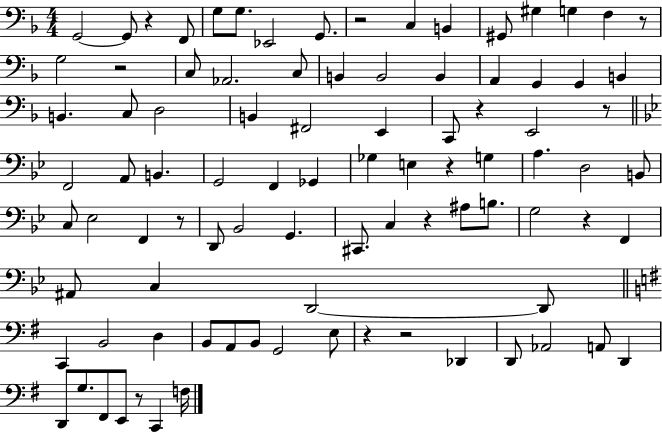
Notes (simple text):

G2/h G2/e R/q F2/e G3/e G3/e. Eb2/h G2/e. R/h C3/q B2/q G#2/e G#3/q G3/q F3/q R/e G3/h R/h C3/e Ab2/h. C3/e B2/q B2/h B2/q A2/q G2/q G2/q B2/q B2/q. C3/e D3/h B2/q F#2/h E2/q C2/e R/q E2/h R/e F2/h A2/e B2/q. G2/h F2/q Gb2/q Gb3/q E3/q R/q G3/q A3/q. D3/h B2/e C3/e Eb3/h F2/q R/e D2/e Bb2/h G2/q. C#2/e. C3/q R/q A#3/e B3/e. G3/h R/q F2/q A#2/e C3/q D2/h D2/e C2/q B2/h D3/q B2/e A2/e B2/e G2/h E3/e R/q R/h Db2/q D2/e Ab2/h A2/e D2/q D2/e G3/e. F#2/e E2/e R/e C2/q F3/s